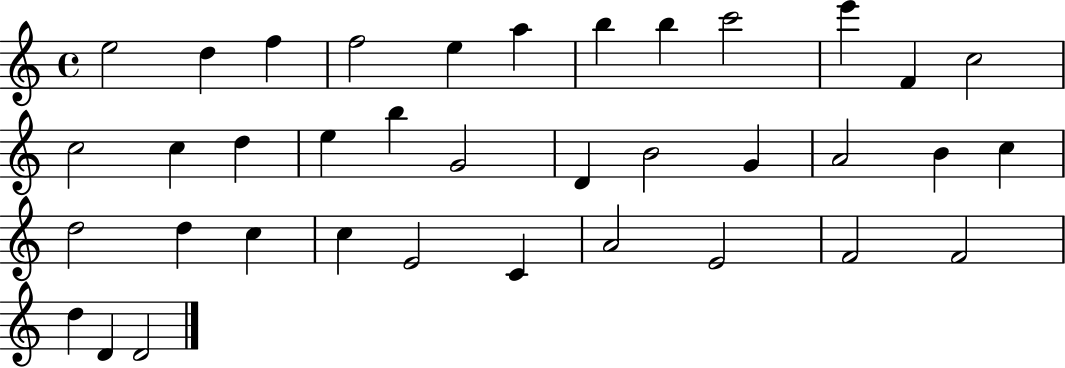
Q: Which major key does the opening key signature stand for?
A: C major